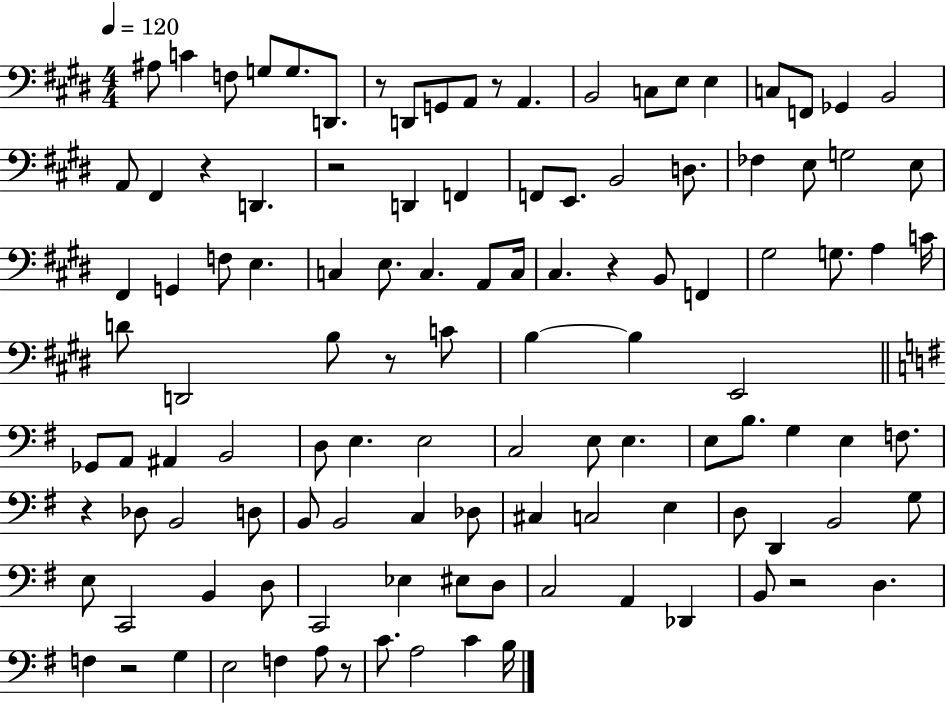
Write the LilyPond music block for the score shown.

{
  \clef bass
  \numericTimeSignature
  \time 4/4
  \key e \major
  \tempo 4 = 120
  ais8 c'4 f8 g8 g8. d,8. | r8 d,8 g,8 a,8 r8 a,4. | b,2 c8 e8 e4 | c8 f,8 ges,4 b,2 | \break a,8 fis,4 r4 d,4. | r2 d,4 f,4 | f,8 e,8. b,2 d8. | fes4 e8 g2 e8 | \break fis,4 g,4 f8 e4. | c4 e8. c4. a,8 c16 | cis4. r4 b,8 f,4 | gis2 g8. a4 c'16 | \break d'8 d,2 b8 r8 c'8 | b4~ b4 e,2 | \bar "||" \break \key g \major ges,8 a,8 ais,4 b,2 | d8 e4. e2 | c2 e8 e4. | e8 b8. g4 e4 f8. | \break r4 des8 b,2 d8 | b,8 b,2 c4 des8 | cis4 c2 e4 | d8 d,4 b,2 g8 | \break e8 c,2 b,4 d8 | c,2 ees4 eis8 d8 | c2 a,4 des,4 | b,8 r2 d4. | \break f4 r2 g4 | e2 f4 a8 r8 | c'8. a2 c'4 b16 | \bar "|."
}